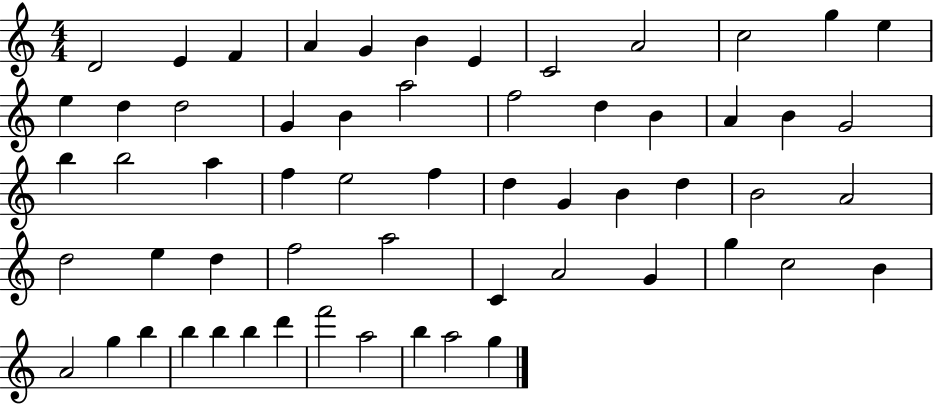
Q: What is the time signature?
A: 4/4